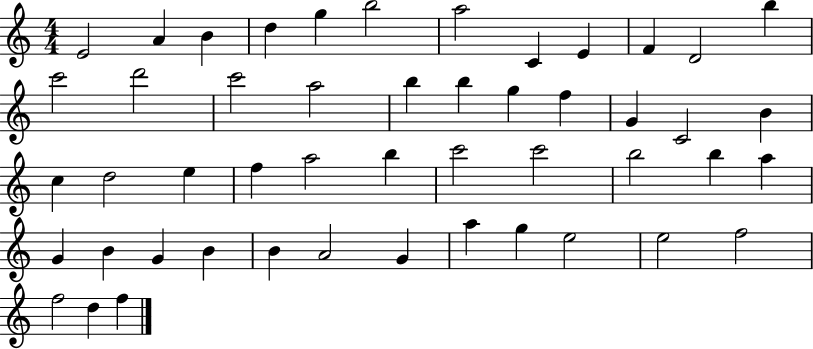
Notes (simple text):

E4/h A4/q B4/q D5/q G5/q B5/h A5/h C4/q E4/q F4/q D4/h B5/q C6/h D6/h C6/h A5/h B5/q B5/q G5/q F5/q G4/q C4/h B4/q C5/q D5/h E5/q F5/q A5/h B5/q C6/h C6/h B5/h B5/q A5/q G4/q B4/q G4/q B4/q B4/q A4/h G4/q A5/q G5/q E5/h E5/h F5/h F5/h D5/q F5/q